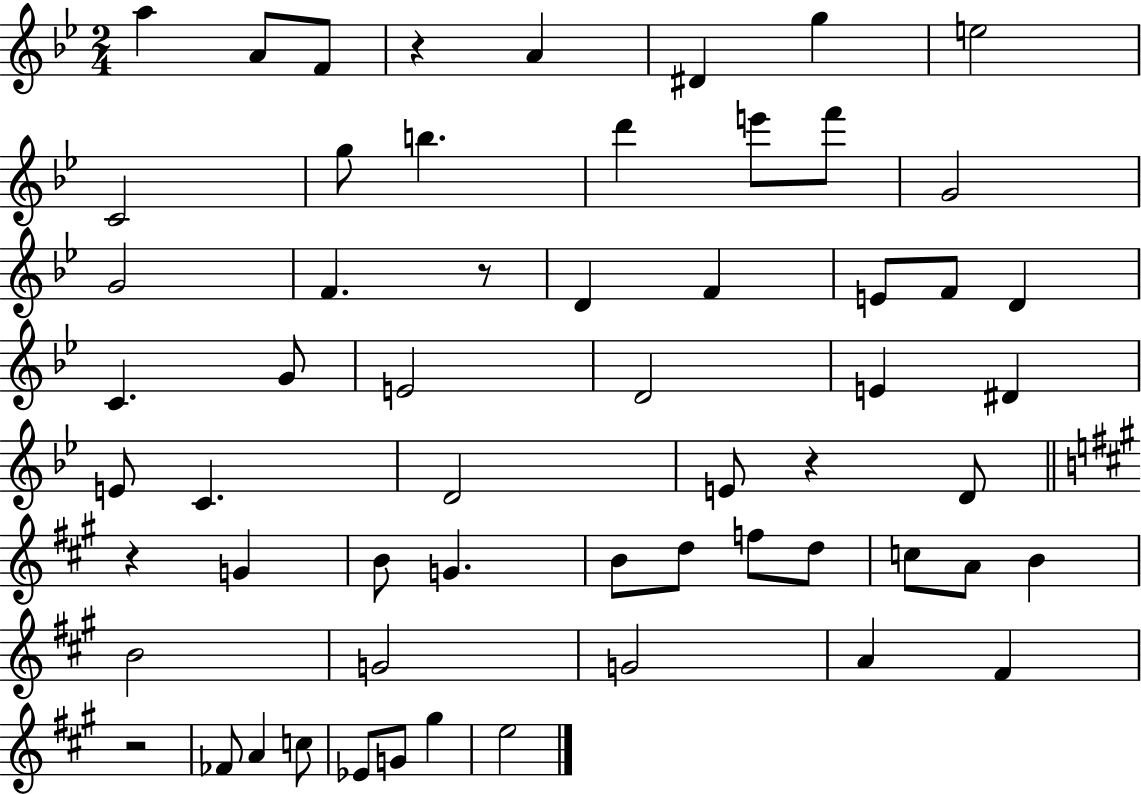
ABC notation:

X:1
T:
M:2/4
L:1/8
K:Bb
a2 A F | z2 A2 | ^D2 g2 | =e4 |
C4 | g =b3 | d'2 =e' f' | G4 |
G4 | F3 z | D2 F2 | =E F D2 |
C3 G | =E4 | D4 | =E2 ^D2 |
=E C3 | D4 | =E z2 D ||
K:A
z2 =G2 | B =G3 | B d =f d | =c A B2 |
B4 | =G4 | =G4 | A2 F2 |
z4 | _F A2 =c | _E =G ^g2 | e4 |]